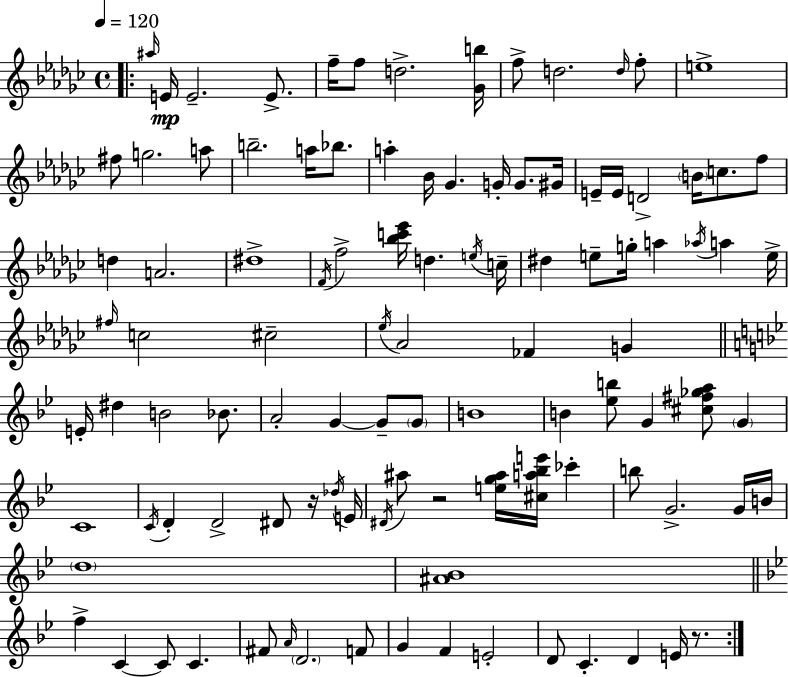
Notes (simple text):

{A#5/s} E4/s E4/h. E4/e. F5/s F5/e D5/h. [Gb4,B5]/s F5/e D5/h. {D5/s} F5/e E5/w F#5/e G5/h. A5/e B5/h. A5/s Bb5/e. A5/q Bb4/s Gb4/q. G4/s G4/e. G#4/s E4/s E4/s D4/h B4/s C5/e. F5/e D5/q A4/h. D#5/w {F4/s} F5/h [Bb5,C6,Eb6]/s D5/q. {E5/s} C5/s D#5/q E5/e G5/s A5/q {Ab5/s} A5/q E5/s {F#5/s} C5/h C#5/h {Eb5/s} Ab4/h Fb4/q G4/q E4/s D#5/q B4/h Bb4/e. A4/h G4/q G4/e G4/e B4/w B4/q [Eb5,B5]/e G4/q [C#5,F#5,Gb5,A5]/e G4/q C4/w {C4/s} D4/q D4/h D#4/e R/s {Db5/s} E4/s {D#4/s} A#5/e R/h [E5,G5,A#5]/s [C#5,A5,Bb5,E6]/s Cb6/q B5/e G4/h. G4/s B4/s D5/w [A#4,Bb4]/w F5/q C4/q C4/e C4/q. F#4/e {A4/s} D4/h. F4/e G4/q F4/q E4/h D4/e C4/q. D4/q E4/s R/e.